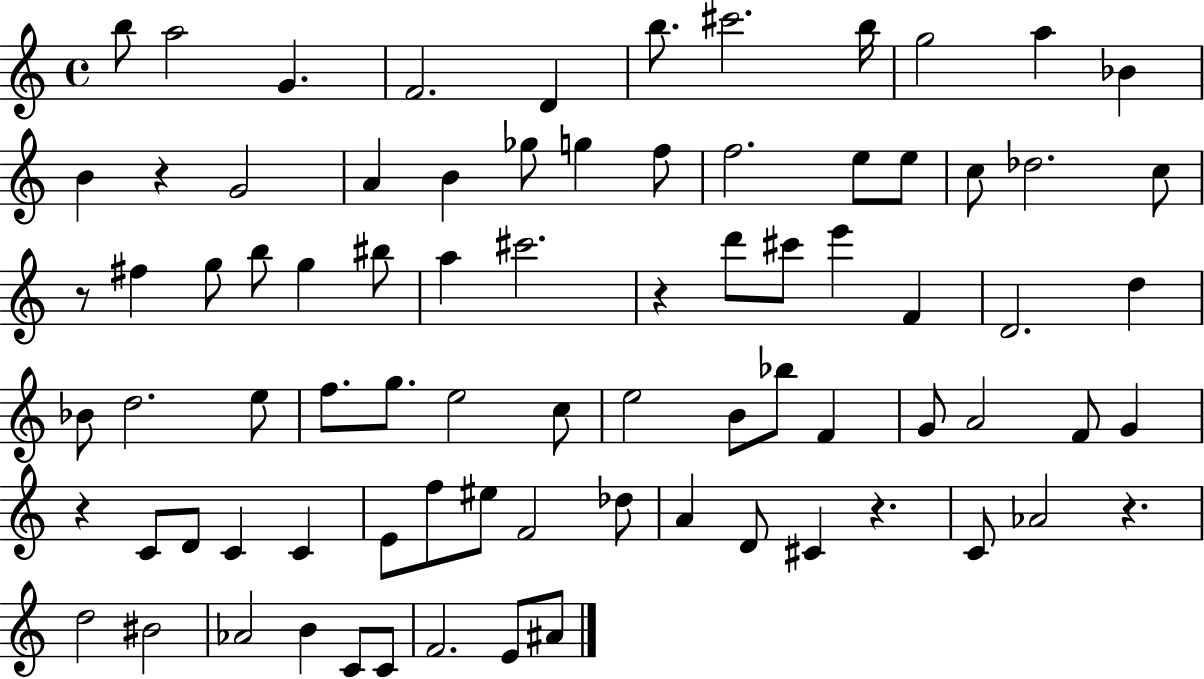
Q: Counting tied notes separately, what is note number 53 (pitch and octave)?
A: C4